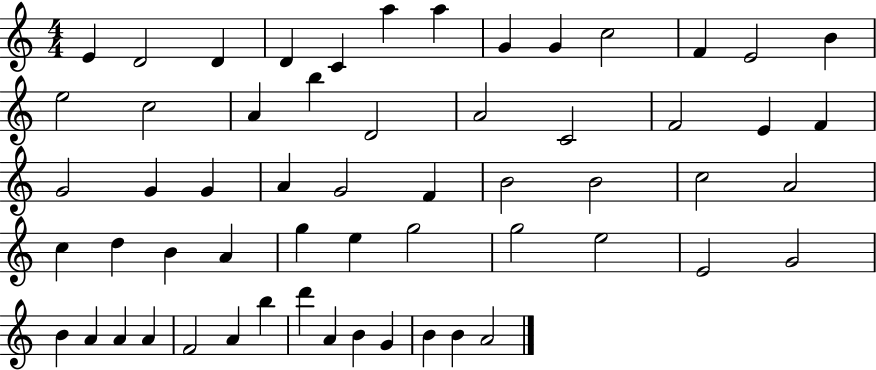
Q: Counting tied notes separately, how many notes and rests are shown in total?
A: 58